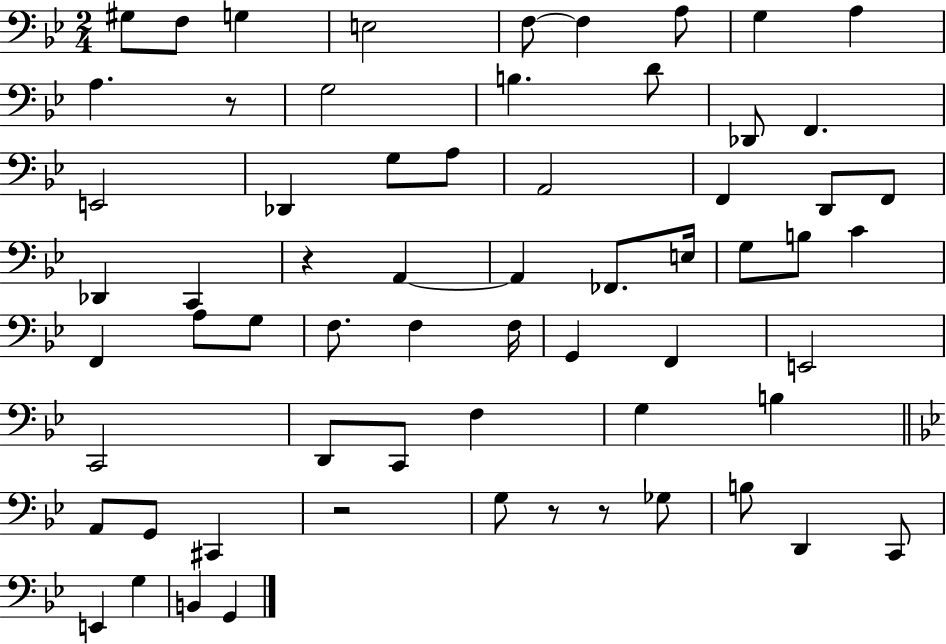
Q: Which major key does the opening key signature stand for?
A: Bb major